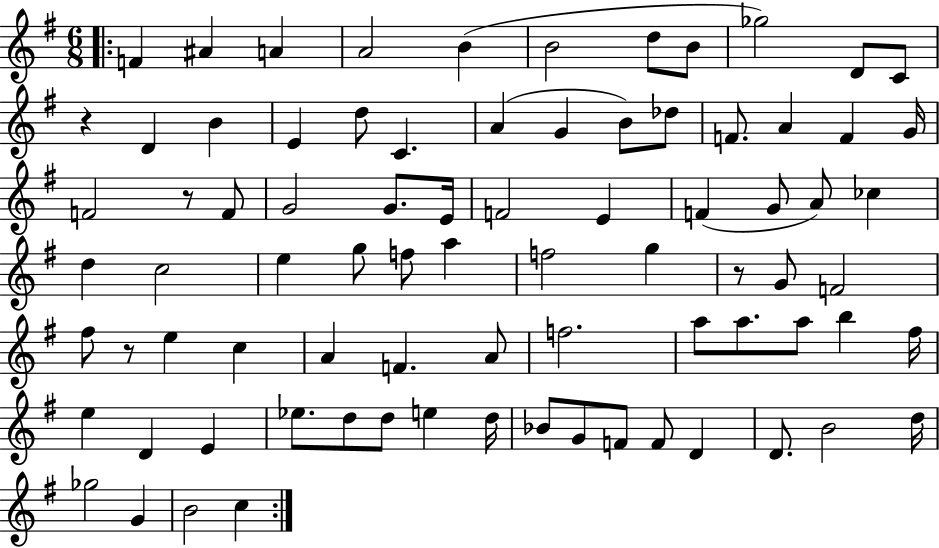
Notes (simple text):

F4/q A#4/q A4/q A4/h B4/q B4/h D5/e B4/e Gb5/h D4/e C4/e R/q D4/q B4/q E4/q D5/e C4/q. A4/q G4/q B4/e Db5/e F4/e. A4/q F4/q G4/s F4/h R/e F4/e G4/h G4/e. E4/s F4/h E4/q F4/q G4/e A4/e Cb5/q D5/q C5/h E5/q G5/e F5/e A5/q F5/h G5/q R/e G4/e F4/h F#5/e R/e E5/q C5/q A4/q F4/q. A4/e F5/h. A5/e A5/e. A5/e B5/q F#5/s E5/q D4/q E4/q Eb5/e. D5/e D5/e E5/q D5/s Bb4/e G4/e F4/e F4/e D4/q D4/e. B4/h D5/s Gb5/h G4/q B4/h C5/q